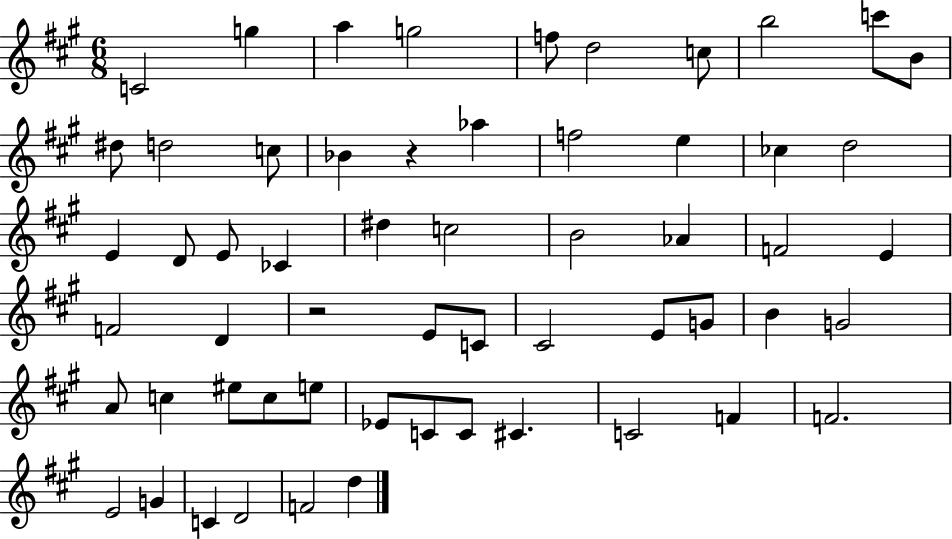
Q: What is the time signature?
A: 6/8